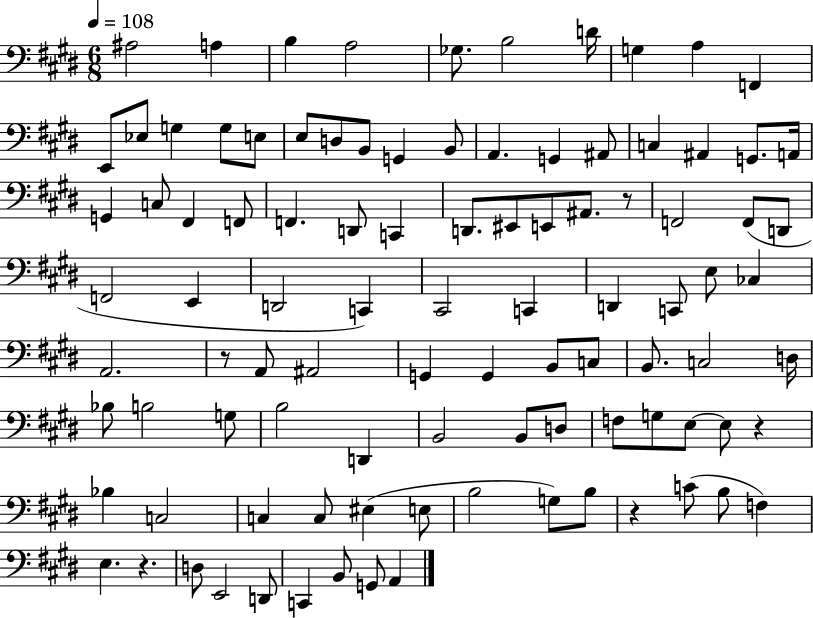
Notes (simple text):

A#3/h A3/q B3/q A3/h Gb3/e. B3/h D4/s G3/q A3/q F2/q E2/e Eb3/e G3/q G3/e E3/e E3/e D3/e B2/e G2/q B2/e A2/q. G2/q A#2/e C3/q A#2/q G2/e. A2/s G2/q C3/e F#2/q F2/e F2/q. D2/e C2/q D2/e. E#2/e E2/e A#2/e. R/e F2/h F2/e D2/e F2/h E2/q D2/h C2/q C#2/h C2/q D2/q C2/e E3/e Cb3/q A2/h. R/e A2/e A#2/h G2/q G2/q B2/e C3/e B2/e. C3/h D3/s Bb3/e B3/h G3/e B3/h D2/q B2/h B2/e D3/e F3/e G3/e E3/e E3/e R/q Bb3/q C3/h C3/q C3/e E#3/q E3/e B3/h G3/e B3/e R/q C4/e B3/e F3/q E3/q. R/q. D3/e E2/h D2/e C2/q B2/e G2/e A2/q